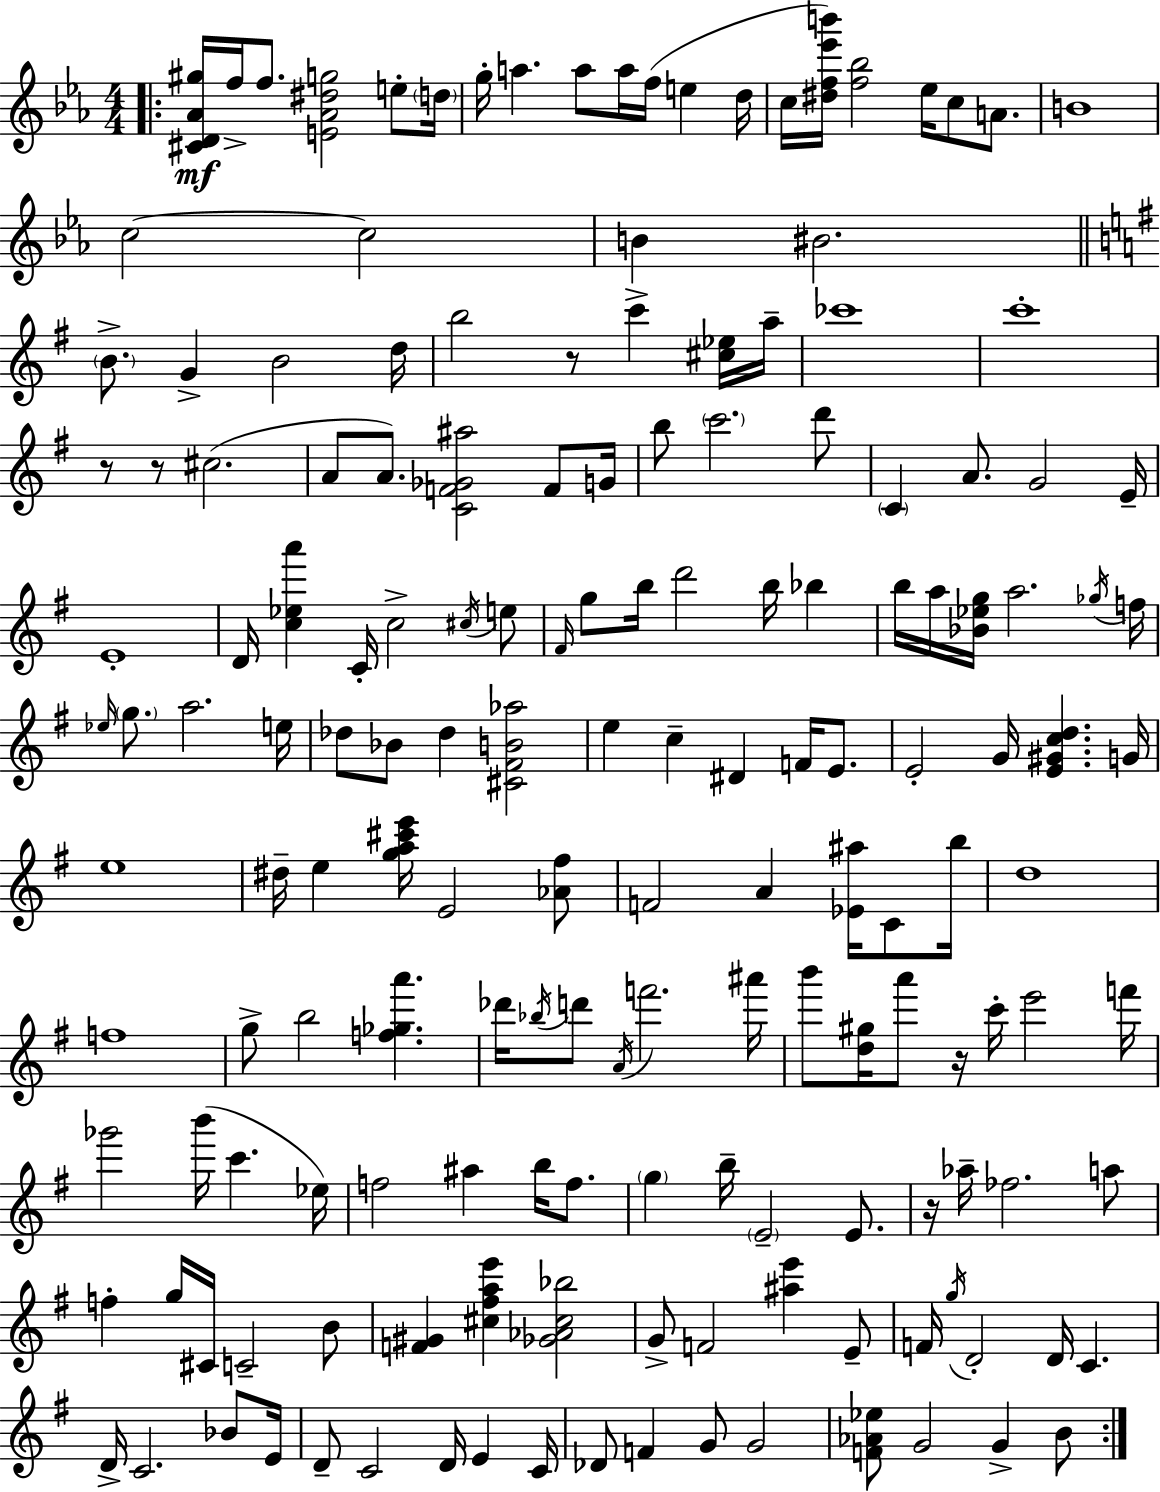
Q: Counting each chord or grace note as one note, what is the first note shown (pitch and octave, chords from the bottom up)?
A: [C#4,D4,Ab4,G#5]